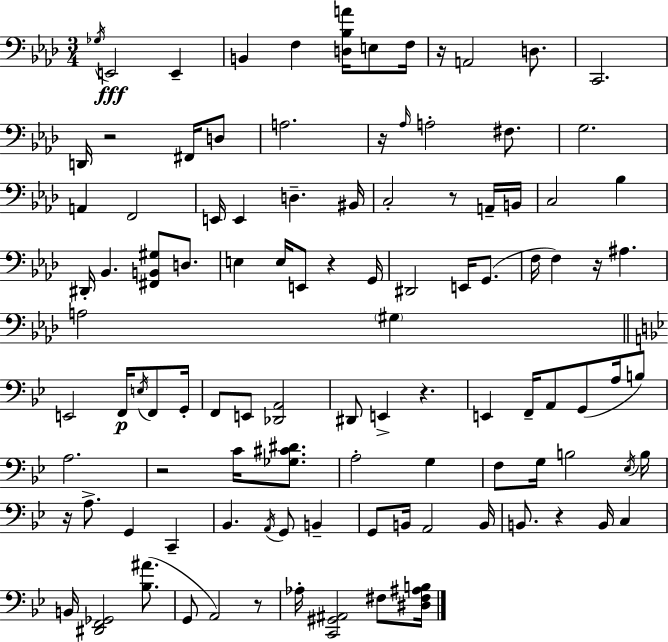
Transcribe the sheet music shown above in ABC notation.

X:1
T:
M:3/4
L:1/8
K:Fm clef=bass
{/_G,/2} !fff!=E,,4 !tenuto!=E,,2 | =B,,2 F,2 [=D,_B,=A]/2 =E, F,/2 | z/2 =A,,4 =D,3/2 | C,,6 |
=D,,/2 z4 ^F,,/2 =D, | =A,6 | z/2 {A,/2} .=A,4 ^F,3/2 | G,6 |
=A,,2 F,,4 | =E,,/2 =E,,2 !tenuto!=D,3 ^B,,/2 | .C,4 z !tenuto!=A,,/2 =B,,/2 | C,4 B,2 |
.^D,,/2 B,,3 [^F,,=B,,^G,] =D,3/2 | =E,2 =E,/2 =E,, z2 G,,/2 | ^D,,4 =E,,/2 (G,,3/2 | F,/2 F,2) z/2 ^A,3 |
=A,4 ^G,2 ||
K:Bb clef=bass
=E,,4 !p!F,,/2 {/=E,/2} F,, .G,,/2 | F,, =E,, [_D,,A,,]4 | ^D,, !accent!=E,,2 z3 | =E,,2 !tenuto!F,,/2 A,, (G,, A,/2 =B,) |
A,6 | z4 C/2 [_G,^C^D]3/2 | .A,4 G,2 | F, G,/2 =B,4 {/E,/2} =B,/2 |
z/2 !accent!A,3/2 G,,2 !tenuto!C,,2 | B,,3 {/A,,/2} G,, !tenuto!=B,,2 | G,, =B,,/2 A,,4 =B,,/2 | =B,,3/2 z2 =B,,/2 C,2 |
=B,,/2 [^D,,F,,_G,,]4 ([_B,^A]3/2 | G,, A,,4) z | ._A,/2 [C,,^G,,^A,,]4 ^F, [^D,^F,^A,=B,]/2 |]